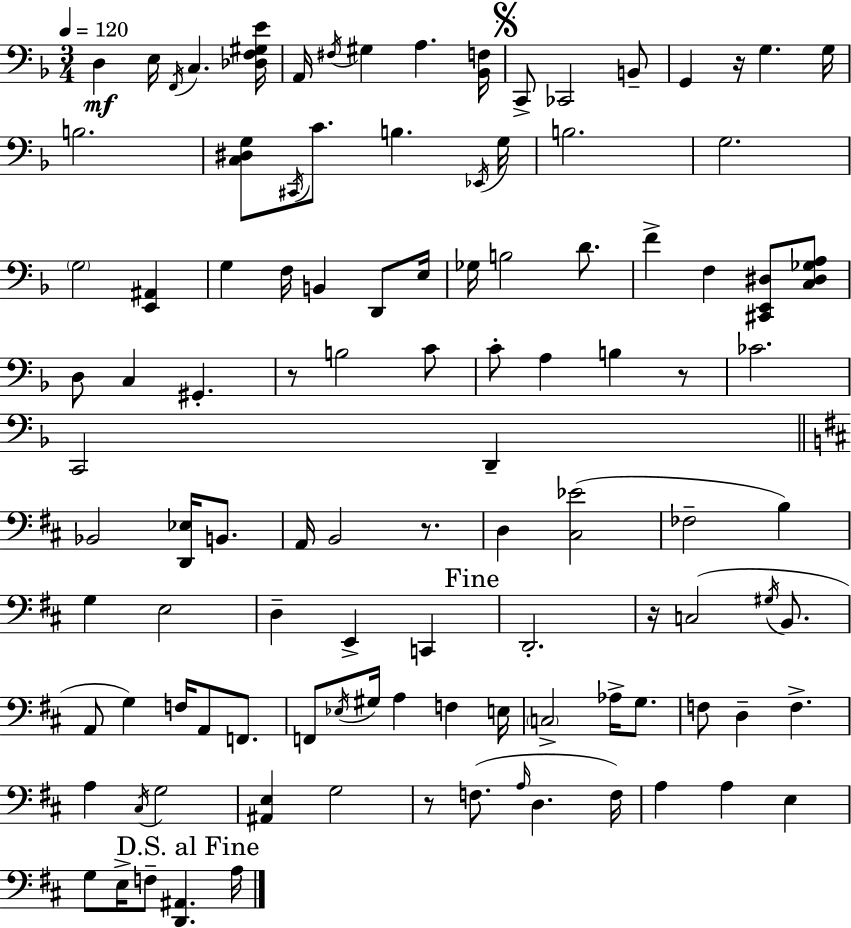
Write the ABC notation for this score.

X:1
T:
M:3/4
L:1/8
Q:1/4=120
K:F clef=bass
!mf!D,2 E,/2 {/F,,/2} C,3 [_D,F,^G,E]/2 | A,,/2 {/^F,/2} ^G,2 A,3 [B,,=F,]/2 !segno!| !accent!C,, _C,,4 !tenuto!=B,, | G,,2 z/2 G,3 G,/2 |
=B,6 | [C,^D,G,] {/^C,,/2} =C3/2 =B,3 {/_E,,/2} G,/2 | =B,6 | G,6 |
G,4 [E,,^A,,]2 | G,2 F,/2 =B,,2 D,, E,/2 | _G,/2 =B,4 D3/2 | !accent!F2 F,2 [^C,,E,,^D,] [=C,^D,_G,A,] |
D, C,2 .^G,,3 | z =B,4 C | .C A,2 =B,2 z | _C6 |
C,,4 !tenuto!D,,2 ||
K:D clef=bass
_B,,4 [D,,_E,]/2 =B,,3/2 | A,,/2 B,,4 z3/2 | D,2 ([C,_E]4 | !tenuto!_F,4 B,2) |
G,2 E,4 | !tenuto!D,2 !accent!E,,2 =C,,2 "^Fine"| .D,,6 | z/2 (=C,4 {/^G,/2} B,,3/2 |
A,, G,2) =F,/2 A,, =F,,3/2 | =F,, {/_E,/2} ^G,/2 A,2 =F,2 =E,/2 | !accent!=C,4 !accent!_A,/2 G,3/2 | =F, !tenuto!D,2 !accent!=F,3 |
A,2 {/C,/2} G,4 | [^A,,E,]2 G,4 | z (=F,3/2 {A,/2} D,3 =F,/2) | A,2 A,2 E,2 |
G, !accent!E,/2 !tenuto!=F, [D,,^A,,]3 =A,/2 "^D.S. al Fine"|]